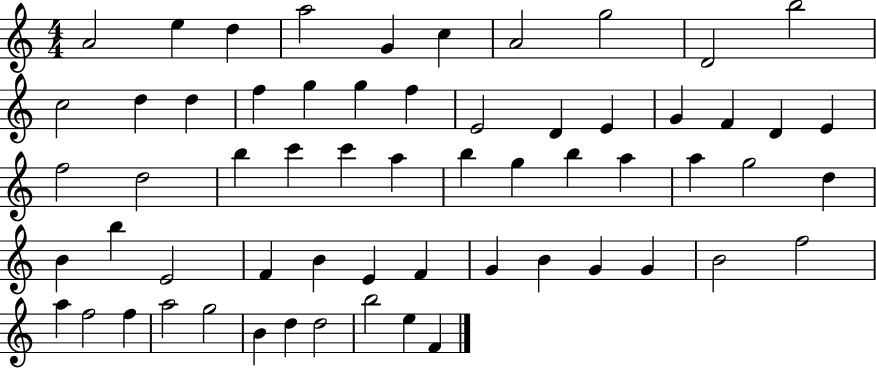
{
  \clef treble
  \numericTimeSignature
  \time 4/4
  \key c \major
  a'2 e''4 d''4 | a''2 g'4 c''4 | a'2 g''2 | d'2 b''2 | \break c''2 d''4 d''4 | f''4 g''4 g''4 f''4 | e'2 d'4 e'4 | g'4 f'4 d'4 e'4 | \break f''2 d''2 | b''4 c'''4 c'''4 a''4 | b''4 g''4 b''4 a''4 | a''4 g''2 d''4 | \break b'4 b''4 e'2 | f'4 b'4 e'4 f'4 | g'4 b'4 g'4 g'4 | b'2 f''2 | \break a''4 f''2 f''4 | a''2 g''2 | b'4 d''4 d''2 | b''2 e''4 f'4 | \break \bar "|."
}